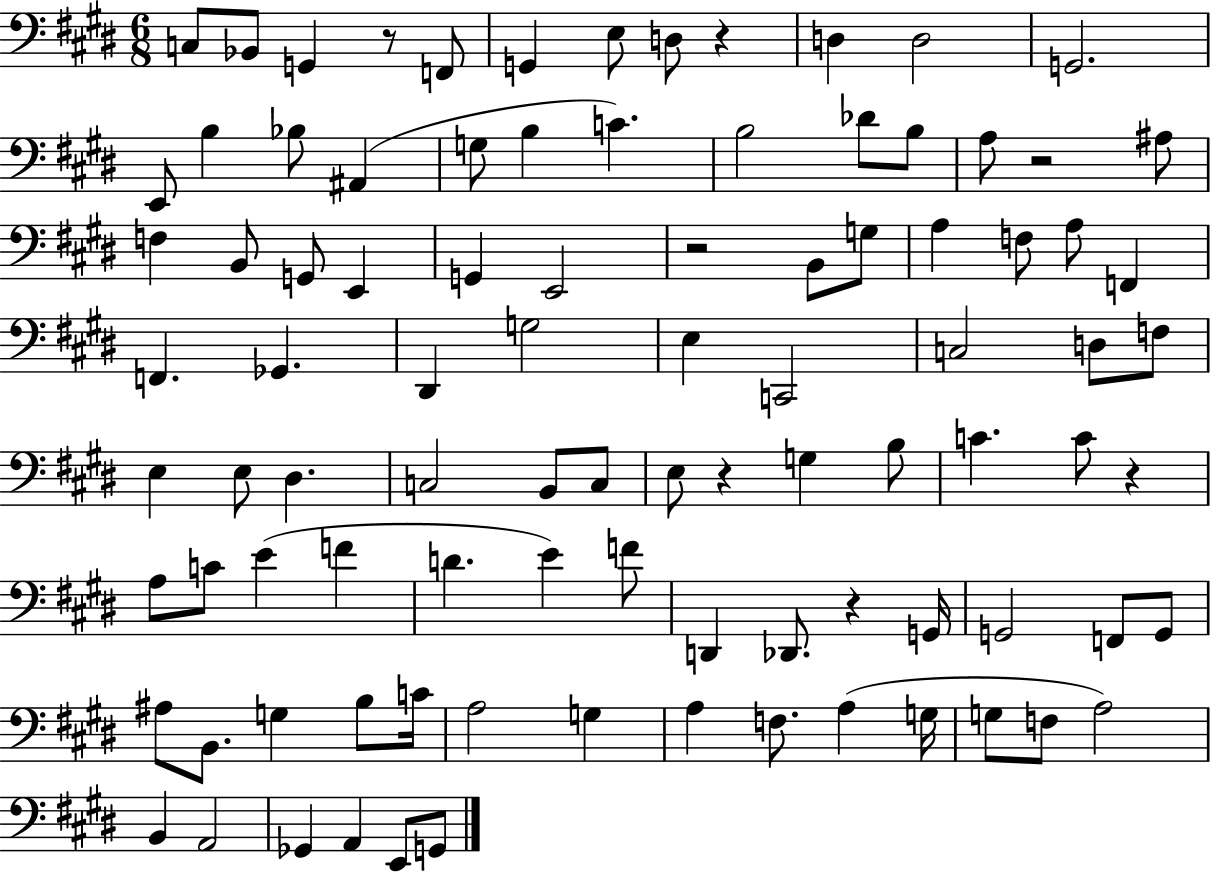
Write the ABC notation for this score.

X:1
T:
M:6/8
L:1/8
K:E clef=bass
=C, _B,, =G,,2 z =F,, | =G,,2 E, =D, z2 | =D,2 =D,4 | =G,,6 |
E,, B,2 _B, (^A,,2 | =G, B,2 =C3) | B,4 _D B, | A, z4 ^A, |
=F,2 B,, =G,, E,,2 | =G,,2 E,,4 | z4 B,, =G, | A,2 =F, A, =F,,2 |
=F,,3 _G,,3 | D,,2 =G,4 | E,2 =C,,4 | =C,4 =D, =F, |
E,2 E, D,3 | =C,4 B,, =C, | E, z2 =G,2 B, | =C3 =C z2 |
A, =C (E2 =F2 | =D3 E2) =F | =D,,2 _D,,3/2 z2 =G,,/2 | =G,,4 =F,, =G,, |
^A, B,,3/2 =G,2 B, =C/2 | A,4 =G,2 | A,2 =F,3/2 (A,2 =G,/2 | =G, =F, A,4) |
B,,2 A,,4 | _G,,2 A,,2 E,, =G,, |]